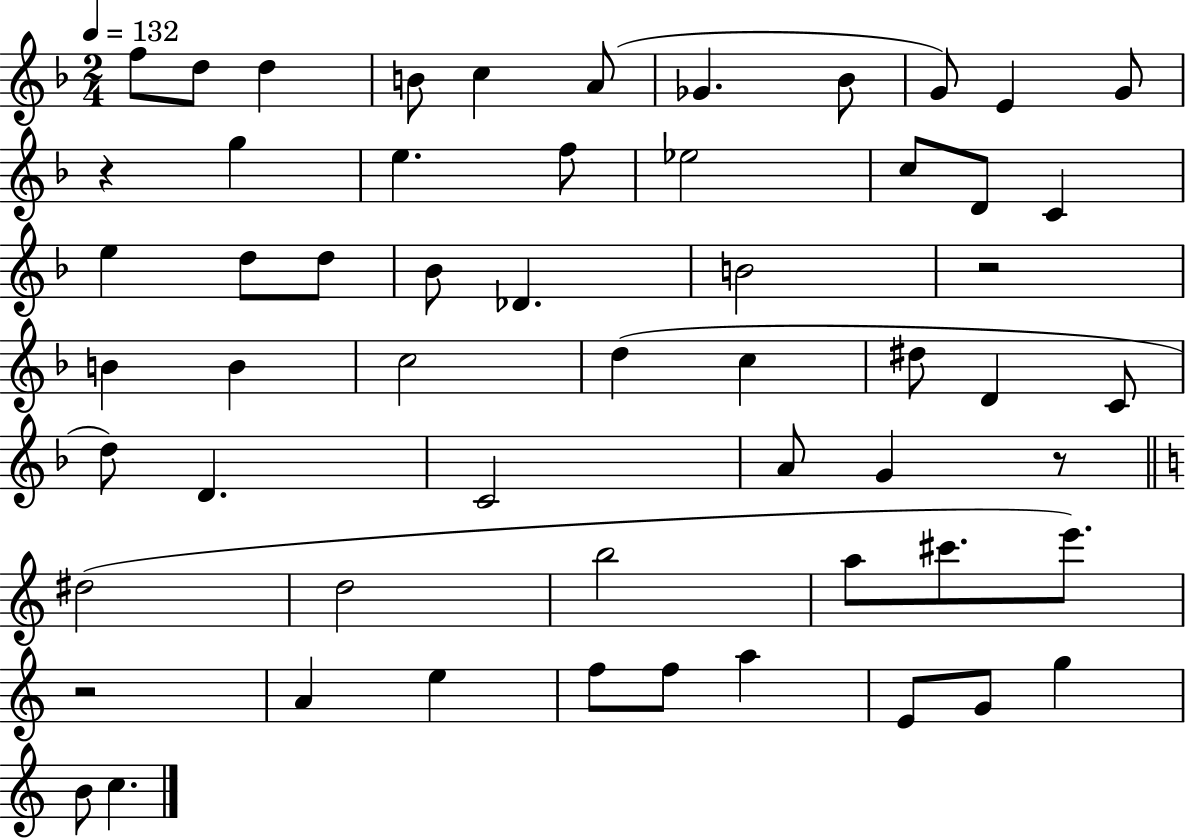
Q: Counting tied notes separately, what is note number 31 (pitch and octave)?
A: D4